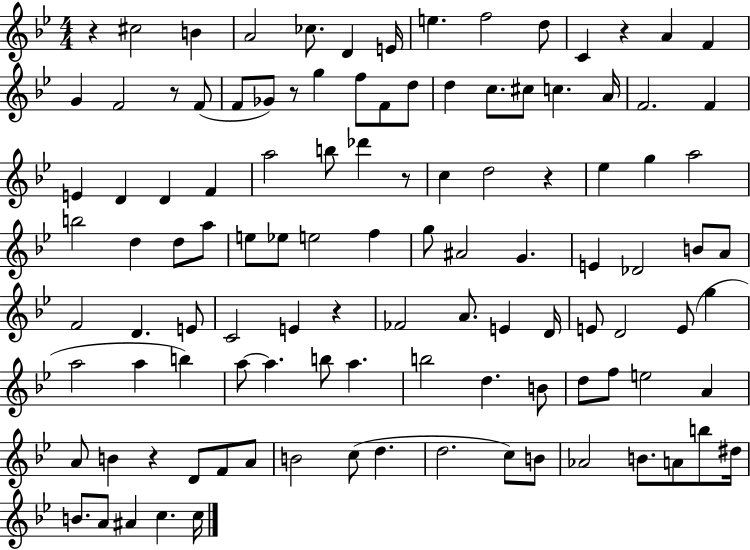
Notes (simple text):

R/q C#5/h B4/q A4/h Cb5/e. D4/q E4/s E5/q. F5/h D5/e C4/q R/q A4/q F4/q G4/q F4/h R/e F4/e F4/e Gb4/e R/e G5/q F5/e F4/e D5/e D5/q C5/e. C#5/e C5/q. A4/s F4/h. F4/q E4/q D4/q D4/q F4/q A5/h B5/e Db6/q R/e C5/q D5/h R/q Eb5/q G5/q A5/h B5/h D5/q D5/e A5/e E5/e Eb5/e E5/h F5/q G5/e A#4/h G4/q. E4/q Db4/h B4/e A4/e F4/h D4/q. E4/e C4/h E4/q R/q Fb4/h A4/e. E4/q D4/s E4/e D4/h E4/e G5/q A5/h A5/q B5/q A5/e A5/q. B5/e A5/q. B5/h D5/q. B4/e D5/e F5/e E5/h A4/q A4/e B4/q R/q D4/e F4/e A4/e B4/h C5/e D5/q. D5/h. C5/e B4/e Ab4/h B4/e. A4/e B5/e D#5/s B4/e. A4/e A#4/q C5/q. C5/s